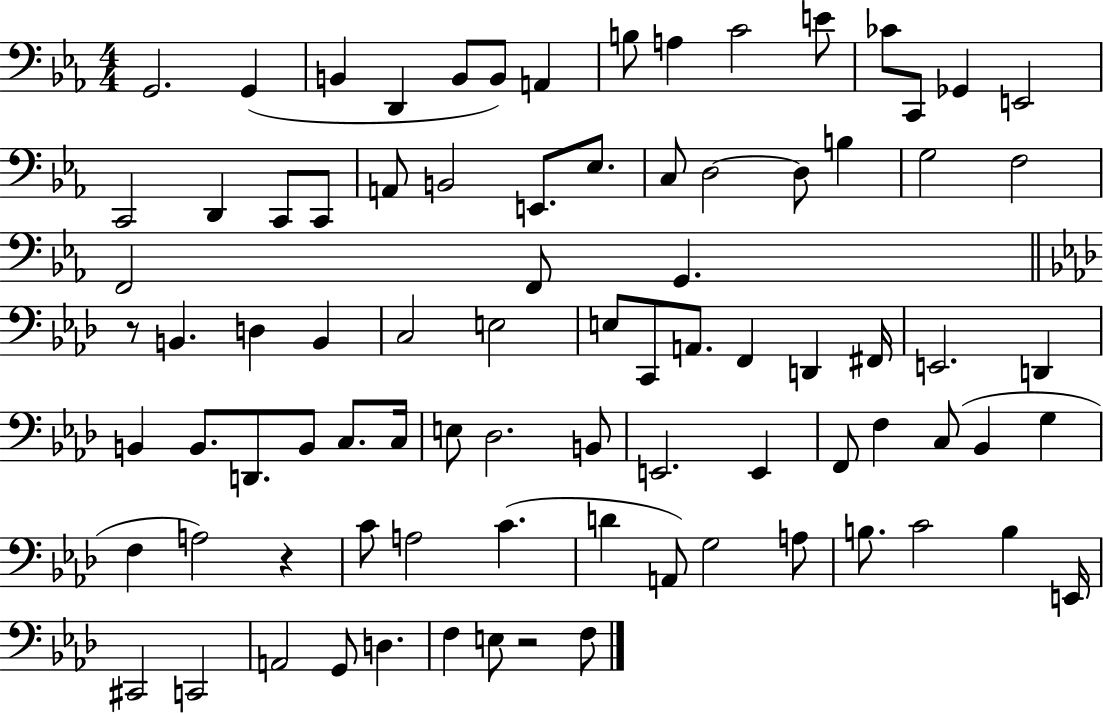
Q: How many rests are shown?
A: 3